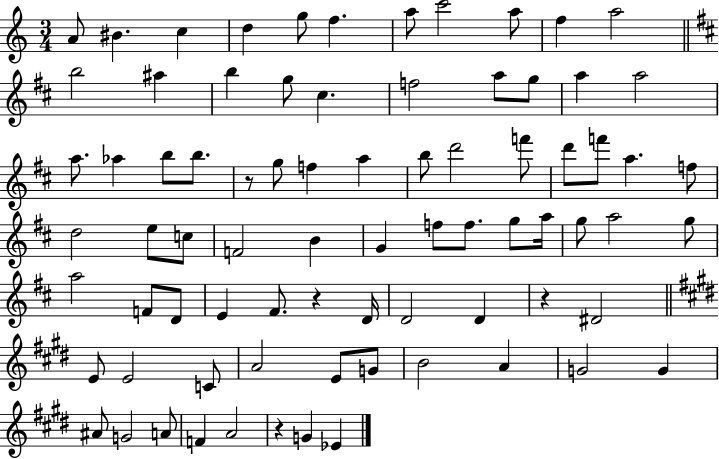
X:1
T:
M:3/4
L:1/8
K:C
A ^B3 c2 | d2 g f3 | a c'4 a | f2 a4 ||
K:Bm
b4 ^a2 | b2 g c3 | =f4 a g | a2 a4 |
a3/2 _a2 b b3/2 | z g =f2 a2 | b d'4 =f' | d' =f' a3 =f |
d4 e =c | =F4 B2 | G2 =f =f3/2 g a/2 | g a4 g |
a4 =F D | E2 F3/2 z2 D/2 | D4 D2 | z2 ^D4 ||
K:E
E E4 =C | A4 E =G | B4 A2 | =G4 =G2 |
^A =G4 =A | =F2 A4 | z2 =G2 _E2 |]